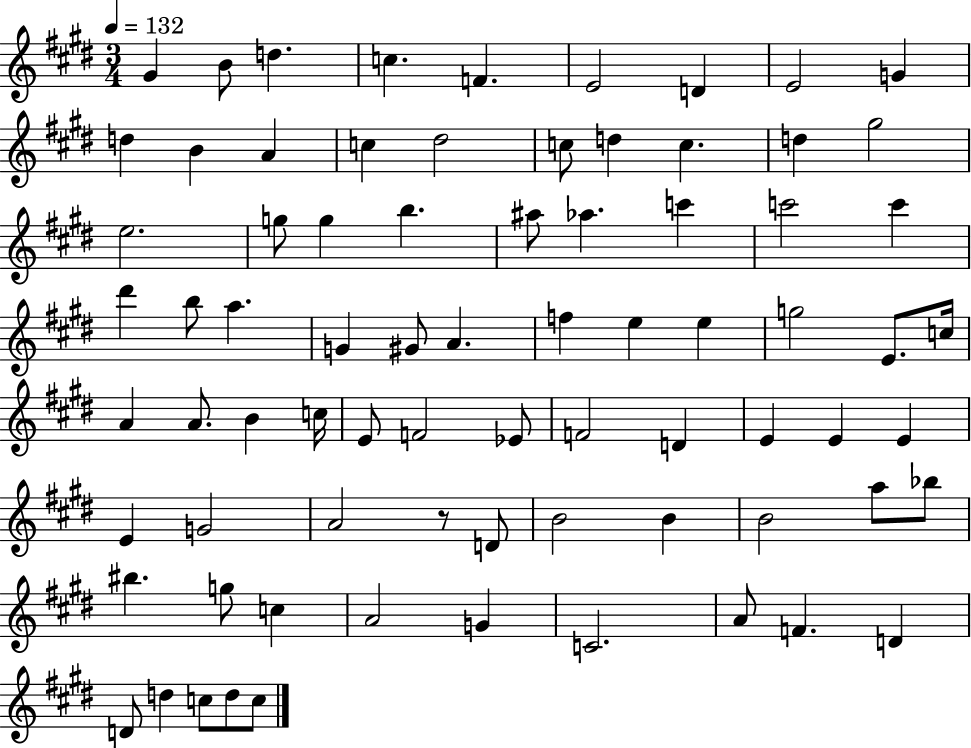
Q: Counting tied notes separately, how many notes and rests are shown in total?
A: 76